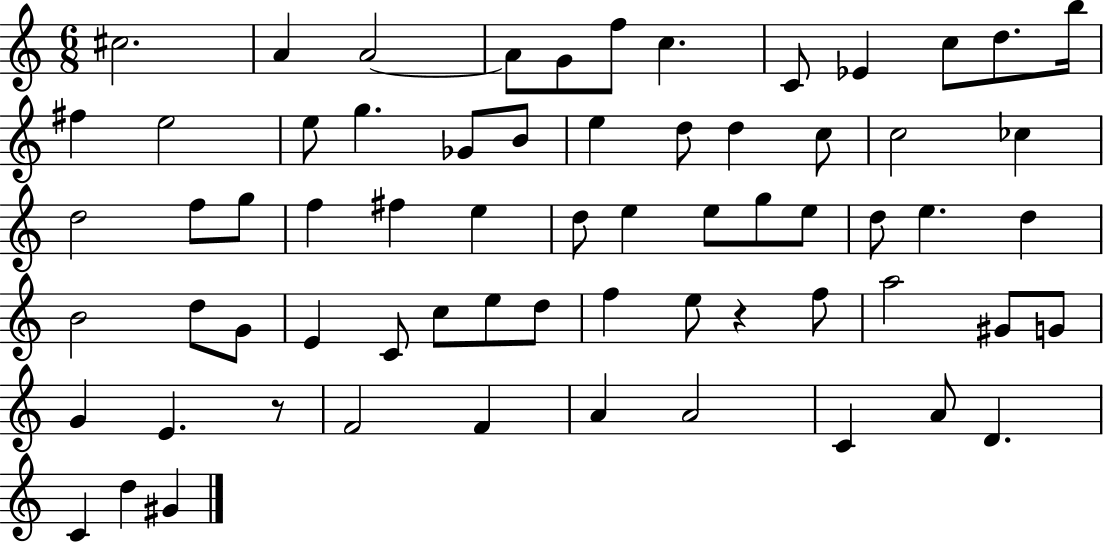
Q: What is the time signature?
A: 6/8